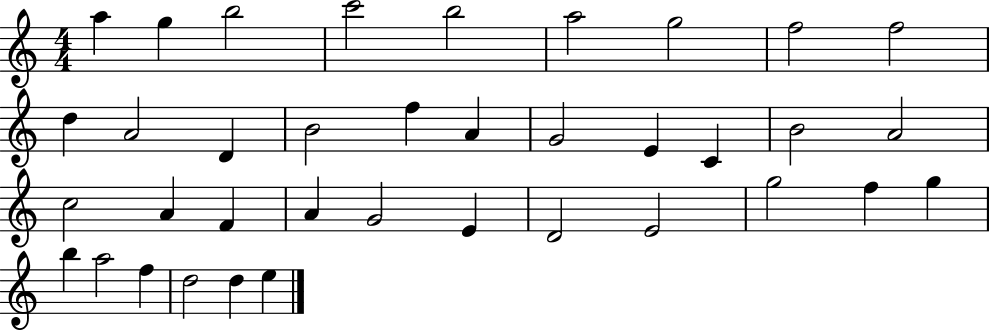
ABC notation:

X:1
T:
M:4/4
L:1/8
K:C
a2 g2 b4 | c'4 b4 | a4 g4 | f4 f4 |
d2 A4 D2 | B4 f2 A2 | G4 E2 C2 | B4 A4 |
c4 A2 F2 | A2 G4 E2 | D4 E4 | g4 f2 g2 |
b2 a4 f2 | d4 d2 e2 |]